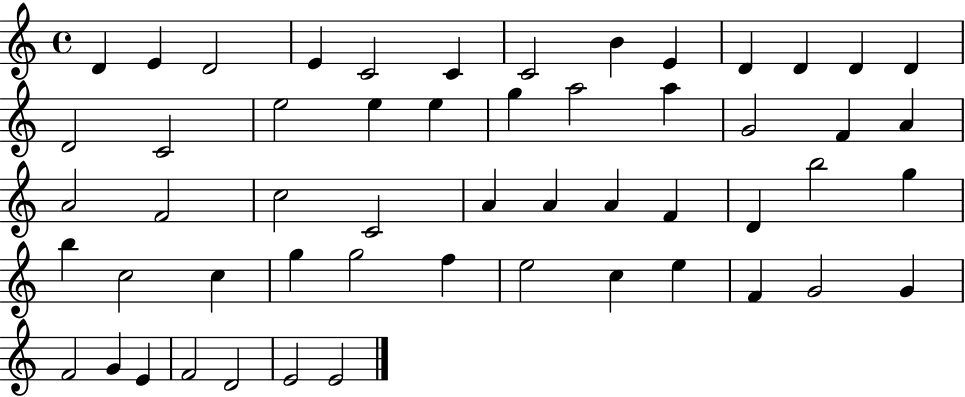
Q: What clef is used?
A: treble